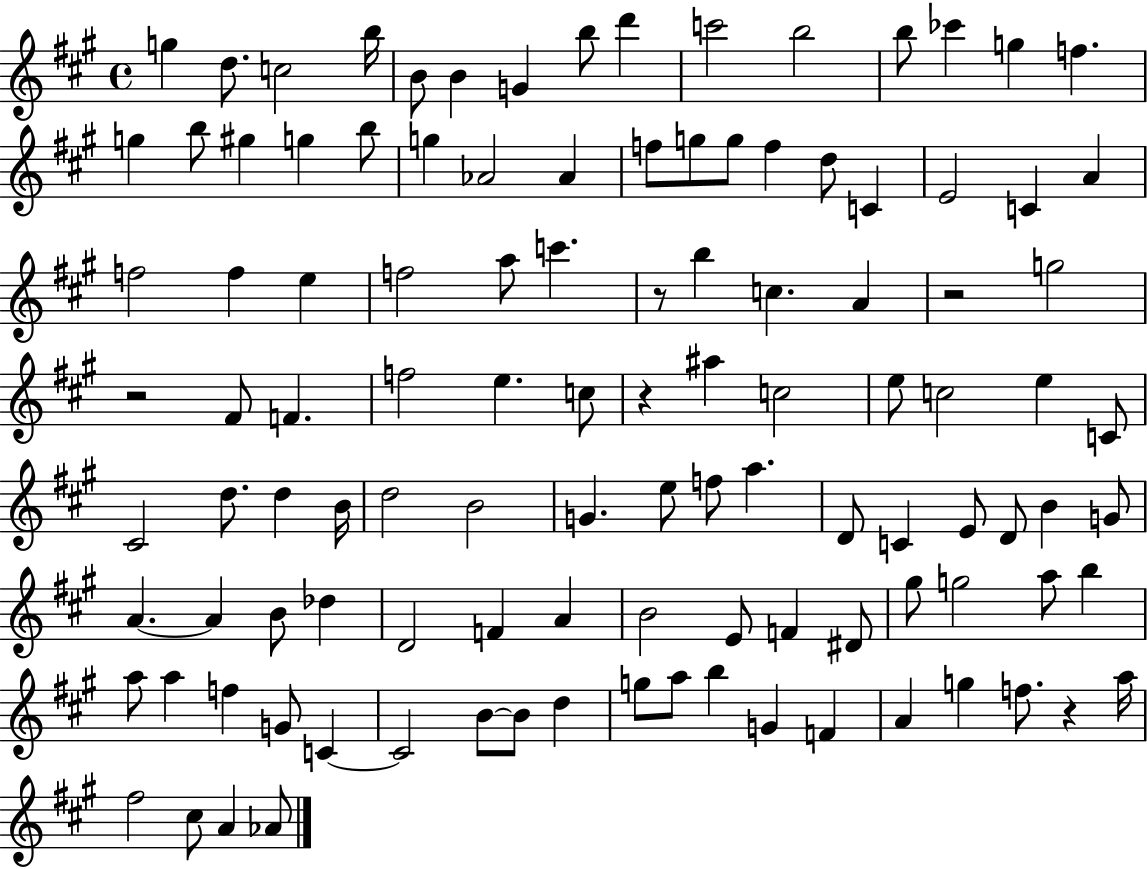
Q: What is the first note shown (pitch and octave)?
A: G5